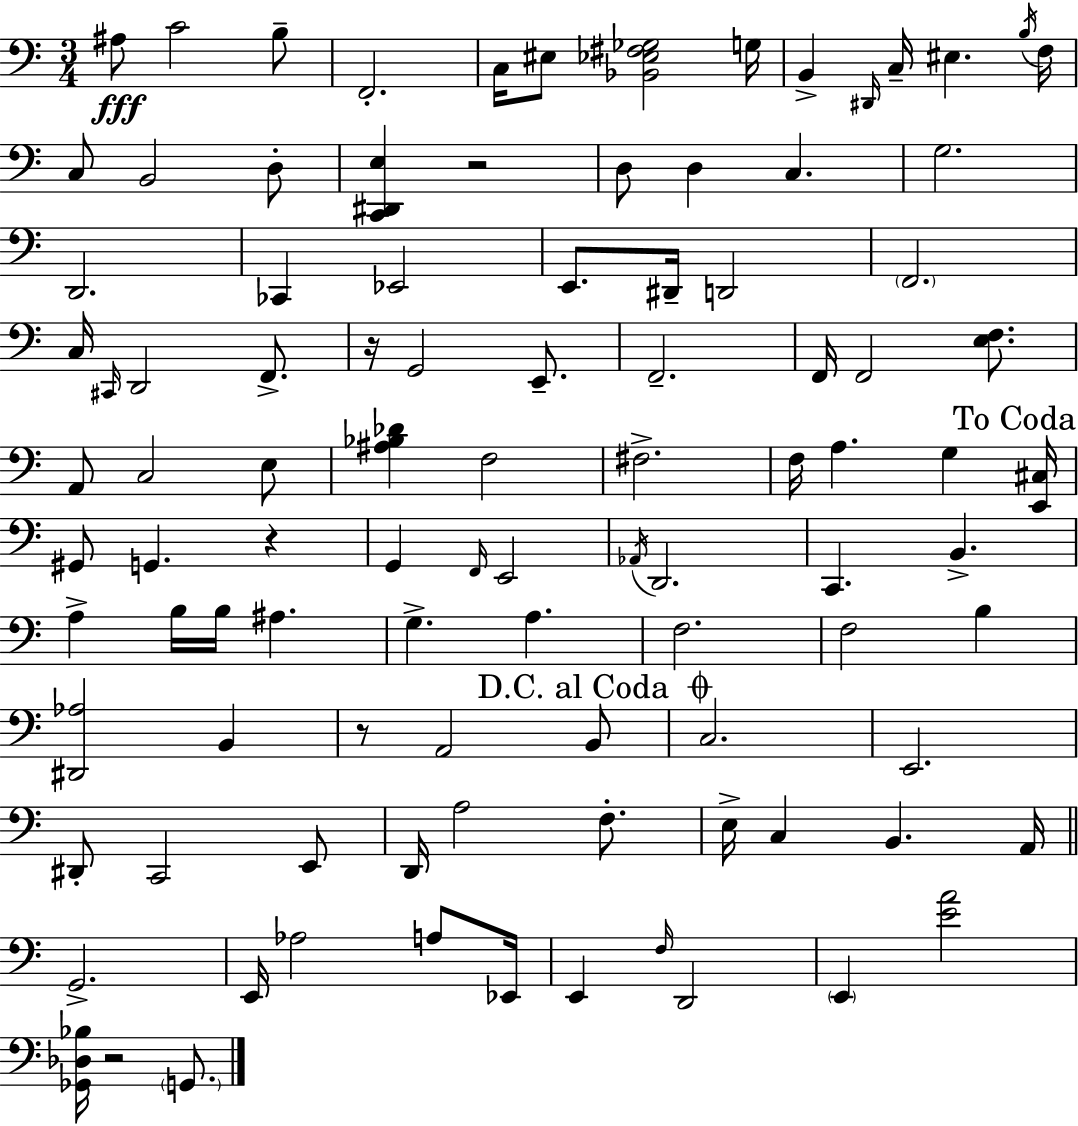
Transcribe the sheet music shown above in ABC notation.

X:1
T:
M:3/4
L:1/8
K:Am clef=bass
!fff!^A, C4 !tenuto!B, | .F,,6 | C,/2 ^E, [_B,,_E,^F,_G,]4 =G,/2 | !accent!B,,2 {^D,,/2} !tenuto!C,/2 ^E,3 {/B,/2} F,/2 |
C, B,,4 .D, | [C,,^D,,E,]2 z4 | D, D,2 C,3 | G,6 |
D,,6 | _C,,2 _E,,4 | E,,3/2 !tenuto!^D,,/2 =D,,4 | F,,6 |
C,/2 {^C,,/2} D,,4 !accent!F,,3/2 | z/2 G,,4 !tenuto!E,,3/2 | !tenuto!F,,6 | F,,/2 F,,4 [E,F,]3/2 |
A,, C,4 E, | [^A,_B,_D]2 F,4 | !accent!^F,6 | F,/2 A,3 G,2 [E,,^C,]/2 "^To Coda"|
^G,, =G,,3 z2 | G,,2 {F,,/2} E,,4 | {/_A,,/2} D,,6 | C,,3 !accent!B,,3 |
!accent!A,2 B,/2 B,/2 ^A,3 | !accent!G,3 A,3 | F,6 | F,4 B,2 |
[^D,,_A,]4 B,,2 | z A,,4 B,, "^D.C. al Coda"| !coda!C,6 | E,,6 |
.^D,, C,,4 E,, | D,,/2 A,4 .F,3/2 | !accent!E,/2 C,2 B,,3 A,,/2 ||
K:Am clef=bass
!accent!G,,6 | E,,/2 _A,4 =A, _E,,/2 | E,,2 {F,/2} D,,4 | E,,2 [EA]4 |
[_G,,_D,_B,]/2 z4 =G,,3/2 |]